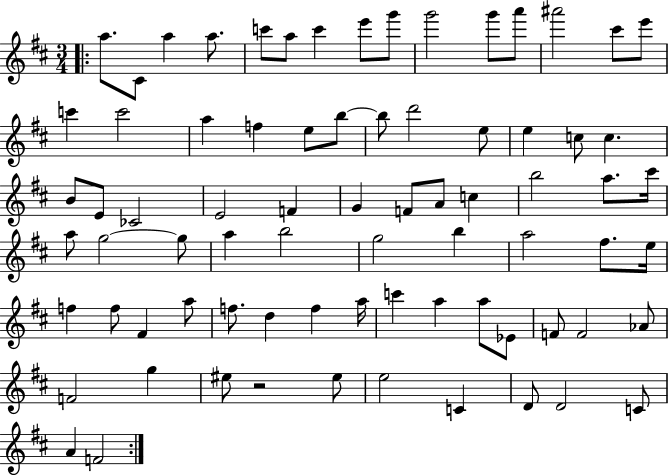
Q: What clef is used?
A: treble